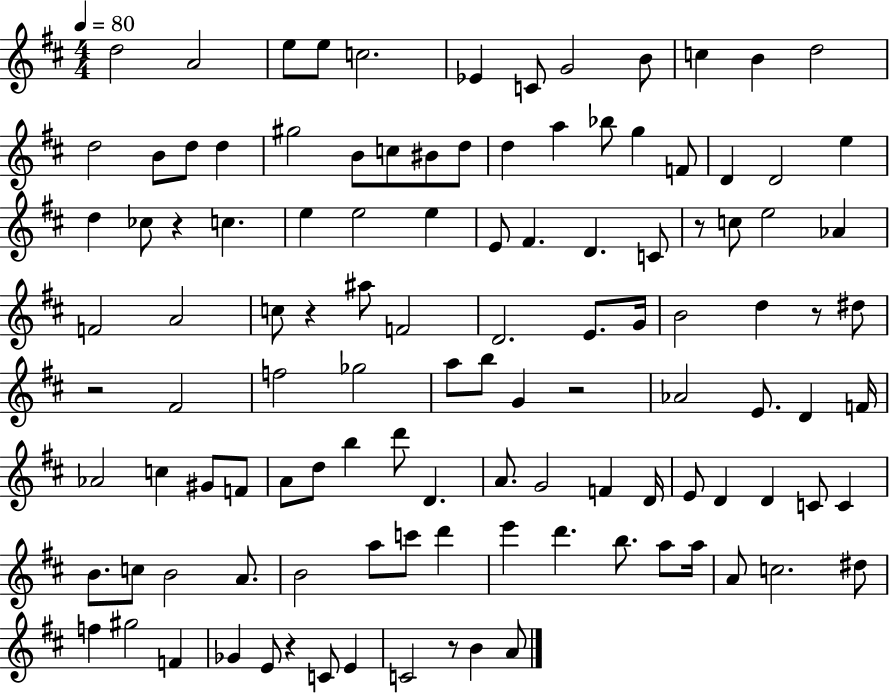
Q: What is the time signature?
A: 4/4